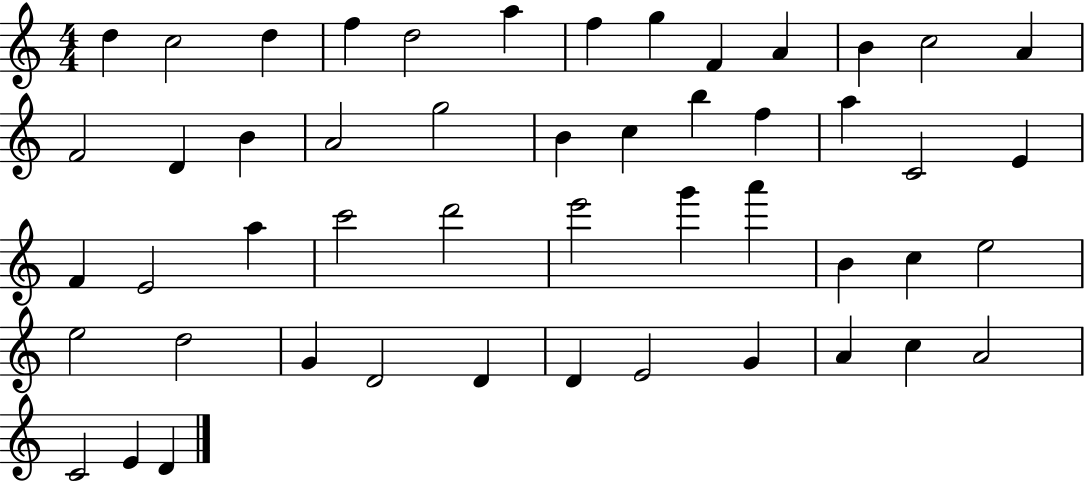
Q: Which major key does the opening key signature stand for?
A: C major